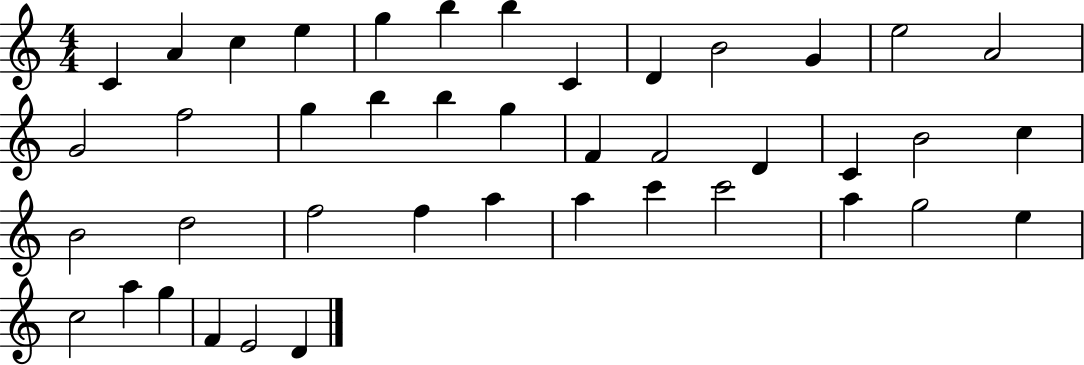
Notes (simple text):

C4/q A4/q C5/q E5/q G5/q B5/q B5/q C4/q D4/q B4/h G4/q E5/h A4/h G4/h F5/h G5/q B5/q B5/q G5/q F4/q F4/h D4/q C4/q B4/h C5/q B4/h D5/h F5/h F5/q A5/q A5/q C6/q C6/h A5/q G5/h E5/q C5/h A5/q G5/q F4/q E4/h D4/q